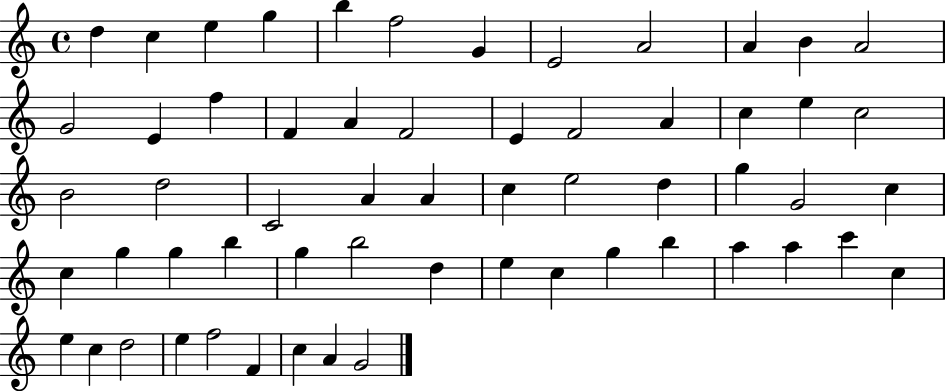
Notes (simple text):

D5/q C5/q E5/q G5/q B5/q F5/h G4/q E4/h A4/h A4/q B4/q A4/h G4/h E4/q F5/q F4/q A4/q F4/h E4/q F4/h A4/q C5/q E5/q C5/h B4/h D5/h C4/h A4/q A4/q C5/q E5/h D5/q G5/q G4/h C5/q C5/q G5/q G5/q B5/q G5/q B5/h D5/q E5/q C5/q G5/q B5/q A5/q A5/q C6/q C5/q E5/q C5/q D5/h E5/q F5/h F4/q C5/q A4/q G4/h